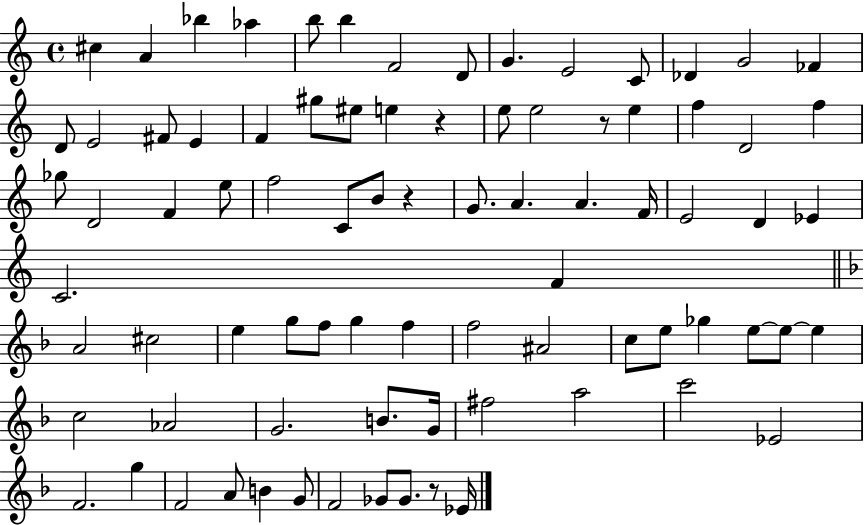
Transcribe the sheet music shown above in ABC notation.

X:1
T:
M:C
L:1/8
K:C
^c2 A2 _b2 _a2 | b b2 F4 D | G3 E4 C | _D2 G4 _F2 |
D E4 ^F E2 | F2 ^g ^e =e2 z2 | e e4 z e2 | f2 D4 f2 |
_g D4 F2 e | f4 C B z2 | G3/2 A3 A3 F/2 | E4 D2 _E2 |
C6 F2 ||
K:Dm
A4 ^c4 | e2 g f g2 f2 | f4 ^A4 | c e _g2 e- e- e2 |
c4 _A4 | G6 =B3/2 G/2 | ^f4 a4 | c'4 _E4 |
F6 g2 | F4 A =B2 G | F4 _G _G3/2 z _E/2 |]